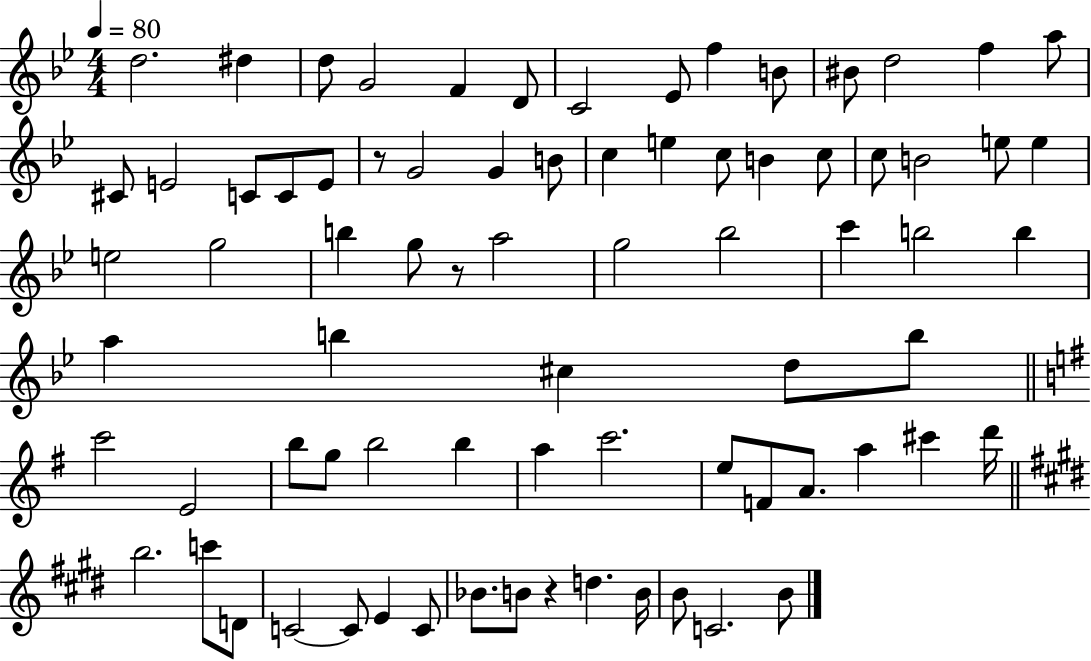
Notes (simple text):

D5/h. D#5/q D5/e G4/h F4/q D4/e C4/h Eb4/e F5/q B4/e B#4/e D5/h F5/q A5/e C#4/e E4/h C4/e C4/e E4/e R/e G4/h G4/q B4/e C5/q E5/q C5/e B4/q C5/e C5/e B4/h E5/e E5/q E5/h G5/h B5/q G5/e R/e A5/h G5/h Bb5/h C6/q B5/h B5/q A5/q B5/q C#5/q D5/e B5/e C6/h E4/h B5/e G5/e B5/h B5/q A5/q C6/h. E5/e F4/e A4/e. A5/q C#6/q D6/s B5/h. C6/e D4/e C4/h C4/e E4/q C4/e Bb4/e. B4/e R/q D5/q. B4/s B4/e C4/h. B4/e